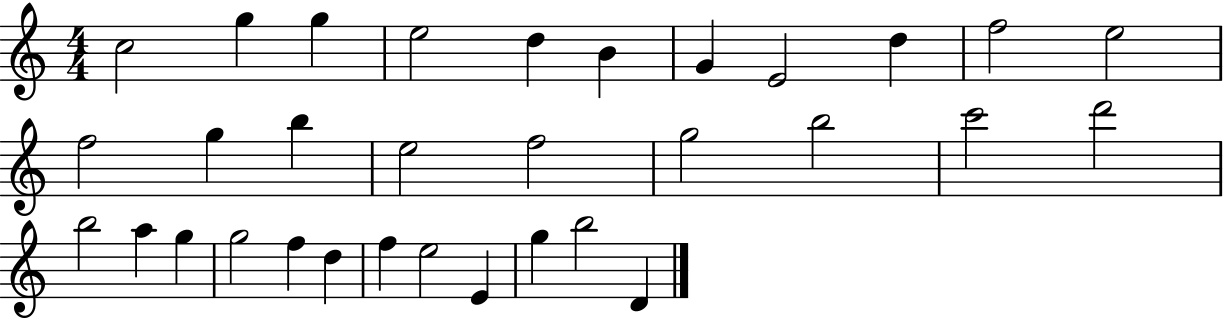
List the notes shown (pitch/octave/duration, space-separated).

C5/h G5/q G5/q E5/h D5/q B4/q G4/q E4/h D5/q F5/h E5/h F5/h G5/q B5/q E5/h F5/h G5/h B5/h C6/h D6/h B5/h A5/q G5/q G5/h F5/q D5/q F5/q E5/h E4/q G5/q B5/h D4/q